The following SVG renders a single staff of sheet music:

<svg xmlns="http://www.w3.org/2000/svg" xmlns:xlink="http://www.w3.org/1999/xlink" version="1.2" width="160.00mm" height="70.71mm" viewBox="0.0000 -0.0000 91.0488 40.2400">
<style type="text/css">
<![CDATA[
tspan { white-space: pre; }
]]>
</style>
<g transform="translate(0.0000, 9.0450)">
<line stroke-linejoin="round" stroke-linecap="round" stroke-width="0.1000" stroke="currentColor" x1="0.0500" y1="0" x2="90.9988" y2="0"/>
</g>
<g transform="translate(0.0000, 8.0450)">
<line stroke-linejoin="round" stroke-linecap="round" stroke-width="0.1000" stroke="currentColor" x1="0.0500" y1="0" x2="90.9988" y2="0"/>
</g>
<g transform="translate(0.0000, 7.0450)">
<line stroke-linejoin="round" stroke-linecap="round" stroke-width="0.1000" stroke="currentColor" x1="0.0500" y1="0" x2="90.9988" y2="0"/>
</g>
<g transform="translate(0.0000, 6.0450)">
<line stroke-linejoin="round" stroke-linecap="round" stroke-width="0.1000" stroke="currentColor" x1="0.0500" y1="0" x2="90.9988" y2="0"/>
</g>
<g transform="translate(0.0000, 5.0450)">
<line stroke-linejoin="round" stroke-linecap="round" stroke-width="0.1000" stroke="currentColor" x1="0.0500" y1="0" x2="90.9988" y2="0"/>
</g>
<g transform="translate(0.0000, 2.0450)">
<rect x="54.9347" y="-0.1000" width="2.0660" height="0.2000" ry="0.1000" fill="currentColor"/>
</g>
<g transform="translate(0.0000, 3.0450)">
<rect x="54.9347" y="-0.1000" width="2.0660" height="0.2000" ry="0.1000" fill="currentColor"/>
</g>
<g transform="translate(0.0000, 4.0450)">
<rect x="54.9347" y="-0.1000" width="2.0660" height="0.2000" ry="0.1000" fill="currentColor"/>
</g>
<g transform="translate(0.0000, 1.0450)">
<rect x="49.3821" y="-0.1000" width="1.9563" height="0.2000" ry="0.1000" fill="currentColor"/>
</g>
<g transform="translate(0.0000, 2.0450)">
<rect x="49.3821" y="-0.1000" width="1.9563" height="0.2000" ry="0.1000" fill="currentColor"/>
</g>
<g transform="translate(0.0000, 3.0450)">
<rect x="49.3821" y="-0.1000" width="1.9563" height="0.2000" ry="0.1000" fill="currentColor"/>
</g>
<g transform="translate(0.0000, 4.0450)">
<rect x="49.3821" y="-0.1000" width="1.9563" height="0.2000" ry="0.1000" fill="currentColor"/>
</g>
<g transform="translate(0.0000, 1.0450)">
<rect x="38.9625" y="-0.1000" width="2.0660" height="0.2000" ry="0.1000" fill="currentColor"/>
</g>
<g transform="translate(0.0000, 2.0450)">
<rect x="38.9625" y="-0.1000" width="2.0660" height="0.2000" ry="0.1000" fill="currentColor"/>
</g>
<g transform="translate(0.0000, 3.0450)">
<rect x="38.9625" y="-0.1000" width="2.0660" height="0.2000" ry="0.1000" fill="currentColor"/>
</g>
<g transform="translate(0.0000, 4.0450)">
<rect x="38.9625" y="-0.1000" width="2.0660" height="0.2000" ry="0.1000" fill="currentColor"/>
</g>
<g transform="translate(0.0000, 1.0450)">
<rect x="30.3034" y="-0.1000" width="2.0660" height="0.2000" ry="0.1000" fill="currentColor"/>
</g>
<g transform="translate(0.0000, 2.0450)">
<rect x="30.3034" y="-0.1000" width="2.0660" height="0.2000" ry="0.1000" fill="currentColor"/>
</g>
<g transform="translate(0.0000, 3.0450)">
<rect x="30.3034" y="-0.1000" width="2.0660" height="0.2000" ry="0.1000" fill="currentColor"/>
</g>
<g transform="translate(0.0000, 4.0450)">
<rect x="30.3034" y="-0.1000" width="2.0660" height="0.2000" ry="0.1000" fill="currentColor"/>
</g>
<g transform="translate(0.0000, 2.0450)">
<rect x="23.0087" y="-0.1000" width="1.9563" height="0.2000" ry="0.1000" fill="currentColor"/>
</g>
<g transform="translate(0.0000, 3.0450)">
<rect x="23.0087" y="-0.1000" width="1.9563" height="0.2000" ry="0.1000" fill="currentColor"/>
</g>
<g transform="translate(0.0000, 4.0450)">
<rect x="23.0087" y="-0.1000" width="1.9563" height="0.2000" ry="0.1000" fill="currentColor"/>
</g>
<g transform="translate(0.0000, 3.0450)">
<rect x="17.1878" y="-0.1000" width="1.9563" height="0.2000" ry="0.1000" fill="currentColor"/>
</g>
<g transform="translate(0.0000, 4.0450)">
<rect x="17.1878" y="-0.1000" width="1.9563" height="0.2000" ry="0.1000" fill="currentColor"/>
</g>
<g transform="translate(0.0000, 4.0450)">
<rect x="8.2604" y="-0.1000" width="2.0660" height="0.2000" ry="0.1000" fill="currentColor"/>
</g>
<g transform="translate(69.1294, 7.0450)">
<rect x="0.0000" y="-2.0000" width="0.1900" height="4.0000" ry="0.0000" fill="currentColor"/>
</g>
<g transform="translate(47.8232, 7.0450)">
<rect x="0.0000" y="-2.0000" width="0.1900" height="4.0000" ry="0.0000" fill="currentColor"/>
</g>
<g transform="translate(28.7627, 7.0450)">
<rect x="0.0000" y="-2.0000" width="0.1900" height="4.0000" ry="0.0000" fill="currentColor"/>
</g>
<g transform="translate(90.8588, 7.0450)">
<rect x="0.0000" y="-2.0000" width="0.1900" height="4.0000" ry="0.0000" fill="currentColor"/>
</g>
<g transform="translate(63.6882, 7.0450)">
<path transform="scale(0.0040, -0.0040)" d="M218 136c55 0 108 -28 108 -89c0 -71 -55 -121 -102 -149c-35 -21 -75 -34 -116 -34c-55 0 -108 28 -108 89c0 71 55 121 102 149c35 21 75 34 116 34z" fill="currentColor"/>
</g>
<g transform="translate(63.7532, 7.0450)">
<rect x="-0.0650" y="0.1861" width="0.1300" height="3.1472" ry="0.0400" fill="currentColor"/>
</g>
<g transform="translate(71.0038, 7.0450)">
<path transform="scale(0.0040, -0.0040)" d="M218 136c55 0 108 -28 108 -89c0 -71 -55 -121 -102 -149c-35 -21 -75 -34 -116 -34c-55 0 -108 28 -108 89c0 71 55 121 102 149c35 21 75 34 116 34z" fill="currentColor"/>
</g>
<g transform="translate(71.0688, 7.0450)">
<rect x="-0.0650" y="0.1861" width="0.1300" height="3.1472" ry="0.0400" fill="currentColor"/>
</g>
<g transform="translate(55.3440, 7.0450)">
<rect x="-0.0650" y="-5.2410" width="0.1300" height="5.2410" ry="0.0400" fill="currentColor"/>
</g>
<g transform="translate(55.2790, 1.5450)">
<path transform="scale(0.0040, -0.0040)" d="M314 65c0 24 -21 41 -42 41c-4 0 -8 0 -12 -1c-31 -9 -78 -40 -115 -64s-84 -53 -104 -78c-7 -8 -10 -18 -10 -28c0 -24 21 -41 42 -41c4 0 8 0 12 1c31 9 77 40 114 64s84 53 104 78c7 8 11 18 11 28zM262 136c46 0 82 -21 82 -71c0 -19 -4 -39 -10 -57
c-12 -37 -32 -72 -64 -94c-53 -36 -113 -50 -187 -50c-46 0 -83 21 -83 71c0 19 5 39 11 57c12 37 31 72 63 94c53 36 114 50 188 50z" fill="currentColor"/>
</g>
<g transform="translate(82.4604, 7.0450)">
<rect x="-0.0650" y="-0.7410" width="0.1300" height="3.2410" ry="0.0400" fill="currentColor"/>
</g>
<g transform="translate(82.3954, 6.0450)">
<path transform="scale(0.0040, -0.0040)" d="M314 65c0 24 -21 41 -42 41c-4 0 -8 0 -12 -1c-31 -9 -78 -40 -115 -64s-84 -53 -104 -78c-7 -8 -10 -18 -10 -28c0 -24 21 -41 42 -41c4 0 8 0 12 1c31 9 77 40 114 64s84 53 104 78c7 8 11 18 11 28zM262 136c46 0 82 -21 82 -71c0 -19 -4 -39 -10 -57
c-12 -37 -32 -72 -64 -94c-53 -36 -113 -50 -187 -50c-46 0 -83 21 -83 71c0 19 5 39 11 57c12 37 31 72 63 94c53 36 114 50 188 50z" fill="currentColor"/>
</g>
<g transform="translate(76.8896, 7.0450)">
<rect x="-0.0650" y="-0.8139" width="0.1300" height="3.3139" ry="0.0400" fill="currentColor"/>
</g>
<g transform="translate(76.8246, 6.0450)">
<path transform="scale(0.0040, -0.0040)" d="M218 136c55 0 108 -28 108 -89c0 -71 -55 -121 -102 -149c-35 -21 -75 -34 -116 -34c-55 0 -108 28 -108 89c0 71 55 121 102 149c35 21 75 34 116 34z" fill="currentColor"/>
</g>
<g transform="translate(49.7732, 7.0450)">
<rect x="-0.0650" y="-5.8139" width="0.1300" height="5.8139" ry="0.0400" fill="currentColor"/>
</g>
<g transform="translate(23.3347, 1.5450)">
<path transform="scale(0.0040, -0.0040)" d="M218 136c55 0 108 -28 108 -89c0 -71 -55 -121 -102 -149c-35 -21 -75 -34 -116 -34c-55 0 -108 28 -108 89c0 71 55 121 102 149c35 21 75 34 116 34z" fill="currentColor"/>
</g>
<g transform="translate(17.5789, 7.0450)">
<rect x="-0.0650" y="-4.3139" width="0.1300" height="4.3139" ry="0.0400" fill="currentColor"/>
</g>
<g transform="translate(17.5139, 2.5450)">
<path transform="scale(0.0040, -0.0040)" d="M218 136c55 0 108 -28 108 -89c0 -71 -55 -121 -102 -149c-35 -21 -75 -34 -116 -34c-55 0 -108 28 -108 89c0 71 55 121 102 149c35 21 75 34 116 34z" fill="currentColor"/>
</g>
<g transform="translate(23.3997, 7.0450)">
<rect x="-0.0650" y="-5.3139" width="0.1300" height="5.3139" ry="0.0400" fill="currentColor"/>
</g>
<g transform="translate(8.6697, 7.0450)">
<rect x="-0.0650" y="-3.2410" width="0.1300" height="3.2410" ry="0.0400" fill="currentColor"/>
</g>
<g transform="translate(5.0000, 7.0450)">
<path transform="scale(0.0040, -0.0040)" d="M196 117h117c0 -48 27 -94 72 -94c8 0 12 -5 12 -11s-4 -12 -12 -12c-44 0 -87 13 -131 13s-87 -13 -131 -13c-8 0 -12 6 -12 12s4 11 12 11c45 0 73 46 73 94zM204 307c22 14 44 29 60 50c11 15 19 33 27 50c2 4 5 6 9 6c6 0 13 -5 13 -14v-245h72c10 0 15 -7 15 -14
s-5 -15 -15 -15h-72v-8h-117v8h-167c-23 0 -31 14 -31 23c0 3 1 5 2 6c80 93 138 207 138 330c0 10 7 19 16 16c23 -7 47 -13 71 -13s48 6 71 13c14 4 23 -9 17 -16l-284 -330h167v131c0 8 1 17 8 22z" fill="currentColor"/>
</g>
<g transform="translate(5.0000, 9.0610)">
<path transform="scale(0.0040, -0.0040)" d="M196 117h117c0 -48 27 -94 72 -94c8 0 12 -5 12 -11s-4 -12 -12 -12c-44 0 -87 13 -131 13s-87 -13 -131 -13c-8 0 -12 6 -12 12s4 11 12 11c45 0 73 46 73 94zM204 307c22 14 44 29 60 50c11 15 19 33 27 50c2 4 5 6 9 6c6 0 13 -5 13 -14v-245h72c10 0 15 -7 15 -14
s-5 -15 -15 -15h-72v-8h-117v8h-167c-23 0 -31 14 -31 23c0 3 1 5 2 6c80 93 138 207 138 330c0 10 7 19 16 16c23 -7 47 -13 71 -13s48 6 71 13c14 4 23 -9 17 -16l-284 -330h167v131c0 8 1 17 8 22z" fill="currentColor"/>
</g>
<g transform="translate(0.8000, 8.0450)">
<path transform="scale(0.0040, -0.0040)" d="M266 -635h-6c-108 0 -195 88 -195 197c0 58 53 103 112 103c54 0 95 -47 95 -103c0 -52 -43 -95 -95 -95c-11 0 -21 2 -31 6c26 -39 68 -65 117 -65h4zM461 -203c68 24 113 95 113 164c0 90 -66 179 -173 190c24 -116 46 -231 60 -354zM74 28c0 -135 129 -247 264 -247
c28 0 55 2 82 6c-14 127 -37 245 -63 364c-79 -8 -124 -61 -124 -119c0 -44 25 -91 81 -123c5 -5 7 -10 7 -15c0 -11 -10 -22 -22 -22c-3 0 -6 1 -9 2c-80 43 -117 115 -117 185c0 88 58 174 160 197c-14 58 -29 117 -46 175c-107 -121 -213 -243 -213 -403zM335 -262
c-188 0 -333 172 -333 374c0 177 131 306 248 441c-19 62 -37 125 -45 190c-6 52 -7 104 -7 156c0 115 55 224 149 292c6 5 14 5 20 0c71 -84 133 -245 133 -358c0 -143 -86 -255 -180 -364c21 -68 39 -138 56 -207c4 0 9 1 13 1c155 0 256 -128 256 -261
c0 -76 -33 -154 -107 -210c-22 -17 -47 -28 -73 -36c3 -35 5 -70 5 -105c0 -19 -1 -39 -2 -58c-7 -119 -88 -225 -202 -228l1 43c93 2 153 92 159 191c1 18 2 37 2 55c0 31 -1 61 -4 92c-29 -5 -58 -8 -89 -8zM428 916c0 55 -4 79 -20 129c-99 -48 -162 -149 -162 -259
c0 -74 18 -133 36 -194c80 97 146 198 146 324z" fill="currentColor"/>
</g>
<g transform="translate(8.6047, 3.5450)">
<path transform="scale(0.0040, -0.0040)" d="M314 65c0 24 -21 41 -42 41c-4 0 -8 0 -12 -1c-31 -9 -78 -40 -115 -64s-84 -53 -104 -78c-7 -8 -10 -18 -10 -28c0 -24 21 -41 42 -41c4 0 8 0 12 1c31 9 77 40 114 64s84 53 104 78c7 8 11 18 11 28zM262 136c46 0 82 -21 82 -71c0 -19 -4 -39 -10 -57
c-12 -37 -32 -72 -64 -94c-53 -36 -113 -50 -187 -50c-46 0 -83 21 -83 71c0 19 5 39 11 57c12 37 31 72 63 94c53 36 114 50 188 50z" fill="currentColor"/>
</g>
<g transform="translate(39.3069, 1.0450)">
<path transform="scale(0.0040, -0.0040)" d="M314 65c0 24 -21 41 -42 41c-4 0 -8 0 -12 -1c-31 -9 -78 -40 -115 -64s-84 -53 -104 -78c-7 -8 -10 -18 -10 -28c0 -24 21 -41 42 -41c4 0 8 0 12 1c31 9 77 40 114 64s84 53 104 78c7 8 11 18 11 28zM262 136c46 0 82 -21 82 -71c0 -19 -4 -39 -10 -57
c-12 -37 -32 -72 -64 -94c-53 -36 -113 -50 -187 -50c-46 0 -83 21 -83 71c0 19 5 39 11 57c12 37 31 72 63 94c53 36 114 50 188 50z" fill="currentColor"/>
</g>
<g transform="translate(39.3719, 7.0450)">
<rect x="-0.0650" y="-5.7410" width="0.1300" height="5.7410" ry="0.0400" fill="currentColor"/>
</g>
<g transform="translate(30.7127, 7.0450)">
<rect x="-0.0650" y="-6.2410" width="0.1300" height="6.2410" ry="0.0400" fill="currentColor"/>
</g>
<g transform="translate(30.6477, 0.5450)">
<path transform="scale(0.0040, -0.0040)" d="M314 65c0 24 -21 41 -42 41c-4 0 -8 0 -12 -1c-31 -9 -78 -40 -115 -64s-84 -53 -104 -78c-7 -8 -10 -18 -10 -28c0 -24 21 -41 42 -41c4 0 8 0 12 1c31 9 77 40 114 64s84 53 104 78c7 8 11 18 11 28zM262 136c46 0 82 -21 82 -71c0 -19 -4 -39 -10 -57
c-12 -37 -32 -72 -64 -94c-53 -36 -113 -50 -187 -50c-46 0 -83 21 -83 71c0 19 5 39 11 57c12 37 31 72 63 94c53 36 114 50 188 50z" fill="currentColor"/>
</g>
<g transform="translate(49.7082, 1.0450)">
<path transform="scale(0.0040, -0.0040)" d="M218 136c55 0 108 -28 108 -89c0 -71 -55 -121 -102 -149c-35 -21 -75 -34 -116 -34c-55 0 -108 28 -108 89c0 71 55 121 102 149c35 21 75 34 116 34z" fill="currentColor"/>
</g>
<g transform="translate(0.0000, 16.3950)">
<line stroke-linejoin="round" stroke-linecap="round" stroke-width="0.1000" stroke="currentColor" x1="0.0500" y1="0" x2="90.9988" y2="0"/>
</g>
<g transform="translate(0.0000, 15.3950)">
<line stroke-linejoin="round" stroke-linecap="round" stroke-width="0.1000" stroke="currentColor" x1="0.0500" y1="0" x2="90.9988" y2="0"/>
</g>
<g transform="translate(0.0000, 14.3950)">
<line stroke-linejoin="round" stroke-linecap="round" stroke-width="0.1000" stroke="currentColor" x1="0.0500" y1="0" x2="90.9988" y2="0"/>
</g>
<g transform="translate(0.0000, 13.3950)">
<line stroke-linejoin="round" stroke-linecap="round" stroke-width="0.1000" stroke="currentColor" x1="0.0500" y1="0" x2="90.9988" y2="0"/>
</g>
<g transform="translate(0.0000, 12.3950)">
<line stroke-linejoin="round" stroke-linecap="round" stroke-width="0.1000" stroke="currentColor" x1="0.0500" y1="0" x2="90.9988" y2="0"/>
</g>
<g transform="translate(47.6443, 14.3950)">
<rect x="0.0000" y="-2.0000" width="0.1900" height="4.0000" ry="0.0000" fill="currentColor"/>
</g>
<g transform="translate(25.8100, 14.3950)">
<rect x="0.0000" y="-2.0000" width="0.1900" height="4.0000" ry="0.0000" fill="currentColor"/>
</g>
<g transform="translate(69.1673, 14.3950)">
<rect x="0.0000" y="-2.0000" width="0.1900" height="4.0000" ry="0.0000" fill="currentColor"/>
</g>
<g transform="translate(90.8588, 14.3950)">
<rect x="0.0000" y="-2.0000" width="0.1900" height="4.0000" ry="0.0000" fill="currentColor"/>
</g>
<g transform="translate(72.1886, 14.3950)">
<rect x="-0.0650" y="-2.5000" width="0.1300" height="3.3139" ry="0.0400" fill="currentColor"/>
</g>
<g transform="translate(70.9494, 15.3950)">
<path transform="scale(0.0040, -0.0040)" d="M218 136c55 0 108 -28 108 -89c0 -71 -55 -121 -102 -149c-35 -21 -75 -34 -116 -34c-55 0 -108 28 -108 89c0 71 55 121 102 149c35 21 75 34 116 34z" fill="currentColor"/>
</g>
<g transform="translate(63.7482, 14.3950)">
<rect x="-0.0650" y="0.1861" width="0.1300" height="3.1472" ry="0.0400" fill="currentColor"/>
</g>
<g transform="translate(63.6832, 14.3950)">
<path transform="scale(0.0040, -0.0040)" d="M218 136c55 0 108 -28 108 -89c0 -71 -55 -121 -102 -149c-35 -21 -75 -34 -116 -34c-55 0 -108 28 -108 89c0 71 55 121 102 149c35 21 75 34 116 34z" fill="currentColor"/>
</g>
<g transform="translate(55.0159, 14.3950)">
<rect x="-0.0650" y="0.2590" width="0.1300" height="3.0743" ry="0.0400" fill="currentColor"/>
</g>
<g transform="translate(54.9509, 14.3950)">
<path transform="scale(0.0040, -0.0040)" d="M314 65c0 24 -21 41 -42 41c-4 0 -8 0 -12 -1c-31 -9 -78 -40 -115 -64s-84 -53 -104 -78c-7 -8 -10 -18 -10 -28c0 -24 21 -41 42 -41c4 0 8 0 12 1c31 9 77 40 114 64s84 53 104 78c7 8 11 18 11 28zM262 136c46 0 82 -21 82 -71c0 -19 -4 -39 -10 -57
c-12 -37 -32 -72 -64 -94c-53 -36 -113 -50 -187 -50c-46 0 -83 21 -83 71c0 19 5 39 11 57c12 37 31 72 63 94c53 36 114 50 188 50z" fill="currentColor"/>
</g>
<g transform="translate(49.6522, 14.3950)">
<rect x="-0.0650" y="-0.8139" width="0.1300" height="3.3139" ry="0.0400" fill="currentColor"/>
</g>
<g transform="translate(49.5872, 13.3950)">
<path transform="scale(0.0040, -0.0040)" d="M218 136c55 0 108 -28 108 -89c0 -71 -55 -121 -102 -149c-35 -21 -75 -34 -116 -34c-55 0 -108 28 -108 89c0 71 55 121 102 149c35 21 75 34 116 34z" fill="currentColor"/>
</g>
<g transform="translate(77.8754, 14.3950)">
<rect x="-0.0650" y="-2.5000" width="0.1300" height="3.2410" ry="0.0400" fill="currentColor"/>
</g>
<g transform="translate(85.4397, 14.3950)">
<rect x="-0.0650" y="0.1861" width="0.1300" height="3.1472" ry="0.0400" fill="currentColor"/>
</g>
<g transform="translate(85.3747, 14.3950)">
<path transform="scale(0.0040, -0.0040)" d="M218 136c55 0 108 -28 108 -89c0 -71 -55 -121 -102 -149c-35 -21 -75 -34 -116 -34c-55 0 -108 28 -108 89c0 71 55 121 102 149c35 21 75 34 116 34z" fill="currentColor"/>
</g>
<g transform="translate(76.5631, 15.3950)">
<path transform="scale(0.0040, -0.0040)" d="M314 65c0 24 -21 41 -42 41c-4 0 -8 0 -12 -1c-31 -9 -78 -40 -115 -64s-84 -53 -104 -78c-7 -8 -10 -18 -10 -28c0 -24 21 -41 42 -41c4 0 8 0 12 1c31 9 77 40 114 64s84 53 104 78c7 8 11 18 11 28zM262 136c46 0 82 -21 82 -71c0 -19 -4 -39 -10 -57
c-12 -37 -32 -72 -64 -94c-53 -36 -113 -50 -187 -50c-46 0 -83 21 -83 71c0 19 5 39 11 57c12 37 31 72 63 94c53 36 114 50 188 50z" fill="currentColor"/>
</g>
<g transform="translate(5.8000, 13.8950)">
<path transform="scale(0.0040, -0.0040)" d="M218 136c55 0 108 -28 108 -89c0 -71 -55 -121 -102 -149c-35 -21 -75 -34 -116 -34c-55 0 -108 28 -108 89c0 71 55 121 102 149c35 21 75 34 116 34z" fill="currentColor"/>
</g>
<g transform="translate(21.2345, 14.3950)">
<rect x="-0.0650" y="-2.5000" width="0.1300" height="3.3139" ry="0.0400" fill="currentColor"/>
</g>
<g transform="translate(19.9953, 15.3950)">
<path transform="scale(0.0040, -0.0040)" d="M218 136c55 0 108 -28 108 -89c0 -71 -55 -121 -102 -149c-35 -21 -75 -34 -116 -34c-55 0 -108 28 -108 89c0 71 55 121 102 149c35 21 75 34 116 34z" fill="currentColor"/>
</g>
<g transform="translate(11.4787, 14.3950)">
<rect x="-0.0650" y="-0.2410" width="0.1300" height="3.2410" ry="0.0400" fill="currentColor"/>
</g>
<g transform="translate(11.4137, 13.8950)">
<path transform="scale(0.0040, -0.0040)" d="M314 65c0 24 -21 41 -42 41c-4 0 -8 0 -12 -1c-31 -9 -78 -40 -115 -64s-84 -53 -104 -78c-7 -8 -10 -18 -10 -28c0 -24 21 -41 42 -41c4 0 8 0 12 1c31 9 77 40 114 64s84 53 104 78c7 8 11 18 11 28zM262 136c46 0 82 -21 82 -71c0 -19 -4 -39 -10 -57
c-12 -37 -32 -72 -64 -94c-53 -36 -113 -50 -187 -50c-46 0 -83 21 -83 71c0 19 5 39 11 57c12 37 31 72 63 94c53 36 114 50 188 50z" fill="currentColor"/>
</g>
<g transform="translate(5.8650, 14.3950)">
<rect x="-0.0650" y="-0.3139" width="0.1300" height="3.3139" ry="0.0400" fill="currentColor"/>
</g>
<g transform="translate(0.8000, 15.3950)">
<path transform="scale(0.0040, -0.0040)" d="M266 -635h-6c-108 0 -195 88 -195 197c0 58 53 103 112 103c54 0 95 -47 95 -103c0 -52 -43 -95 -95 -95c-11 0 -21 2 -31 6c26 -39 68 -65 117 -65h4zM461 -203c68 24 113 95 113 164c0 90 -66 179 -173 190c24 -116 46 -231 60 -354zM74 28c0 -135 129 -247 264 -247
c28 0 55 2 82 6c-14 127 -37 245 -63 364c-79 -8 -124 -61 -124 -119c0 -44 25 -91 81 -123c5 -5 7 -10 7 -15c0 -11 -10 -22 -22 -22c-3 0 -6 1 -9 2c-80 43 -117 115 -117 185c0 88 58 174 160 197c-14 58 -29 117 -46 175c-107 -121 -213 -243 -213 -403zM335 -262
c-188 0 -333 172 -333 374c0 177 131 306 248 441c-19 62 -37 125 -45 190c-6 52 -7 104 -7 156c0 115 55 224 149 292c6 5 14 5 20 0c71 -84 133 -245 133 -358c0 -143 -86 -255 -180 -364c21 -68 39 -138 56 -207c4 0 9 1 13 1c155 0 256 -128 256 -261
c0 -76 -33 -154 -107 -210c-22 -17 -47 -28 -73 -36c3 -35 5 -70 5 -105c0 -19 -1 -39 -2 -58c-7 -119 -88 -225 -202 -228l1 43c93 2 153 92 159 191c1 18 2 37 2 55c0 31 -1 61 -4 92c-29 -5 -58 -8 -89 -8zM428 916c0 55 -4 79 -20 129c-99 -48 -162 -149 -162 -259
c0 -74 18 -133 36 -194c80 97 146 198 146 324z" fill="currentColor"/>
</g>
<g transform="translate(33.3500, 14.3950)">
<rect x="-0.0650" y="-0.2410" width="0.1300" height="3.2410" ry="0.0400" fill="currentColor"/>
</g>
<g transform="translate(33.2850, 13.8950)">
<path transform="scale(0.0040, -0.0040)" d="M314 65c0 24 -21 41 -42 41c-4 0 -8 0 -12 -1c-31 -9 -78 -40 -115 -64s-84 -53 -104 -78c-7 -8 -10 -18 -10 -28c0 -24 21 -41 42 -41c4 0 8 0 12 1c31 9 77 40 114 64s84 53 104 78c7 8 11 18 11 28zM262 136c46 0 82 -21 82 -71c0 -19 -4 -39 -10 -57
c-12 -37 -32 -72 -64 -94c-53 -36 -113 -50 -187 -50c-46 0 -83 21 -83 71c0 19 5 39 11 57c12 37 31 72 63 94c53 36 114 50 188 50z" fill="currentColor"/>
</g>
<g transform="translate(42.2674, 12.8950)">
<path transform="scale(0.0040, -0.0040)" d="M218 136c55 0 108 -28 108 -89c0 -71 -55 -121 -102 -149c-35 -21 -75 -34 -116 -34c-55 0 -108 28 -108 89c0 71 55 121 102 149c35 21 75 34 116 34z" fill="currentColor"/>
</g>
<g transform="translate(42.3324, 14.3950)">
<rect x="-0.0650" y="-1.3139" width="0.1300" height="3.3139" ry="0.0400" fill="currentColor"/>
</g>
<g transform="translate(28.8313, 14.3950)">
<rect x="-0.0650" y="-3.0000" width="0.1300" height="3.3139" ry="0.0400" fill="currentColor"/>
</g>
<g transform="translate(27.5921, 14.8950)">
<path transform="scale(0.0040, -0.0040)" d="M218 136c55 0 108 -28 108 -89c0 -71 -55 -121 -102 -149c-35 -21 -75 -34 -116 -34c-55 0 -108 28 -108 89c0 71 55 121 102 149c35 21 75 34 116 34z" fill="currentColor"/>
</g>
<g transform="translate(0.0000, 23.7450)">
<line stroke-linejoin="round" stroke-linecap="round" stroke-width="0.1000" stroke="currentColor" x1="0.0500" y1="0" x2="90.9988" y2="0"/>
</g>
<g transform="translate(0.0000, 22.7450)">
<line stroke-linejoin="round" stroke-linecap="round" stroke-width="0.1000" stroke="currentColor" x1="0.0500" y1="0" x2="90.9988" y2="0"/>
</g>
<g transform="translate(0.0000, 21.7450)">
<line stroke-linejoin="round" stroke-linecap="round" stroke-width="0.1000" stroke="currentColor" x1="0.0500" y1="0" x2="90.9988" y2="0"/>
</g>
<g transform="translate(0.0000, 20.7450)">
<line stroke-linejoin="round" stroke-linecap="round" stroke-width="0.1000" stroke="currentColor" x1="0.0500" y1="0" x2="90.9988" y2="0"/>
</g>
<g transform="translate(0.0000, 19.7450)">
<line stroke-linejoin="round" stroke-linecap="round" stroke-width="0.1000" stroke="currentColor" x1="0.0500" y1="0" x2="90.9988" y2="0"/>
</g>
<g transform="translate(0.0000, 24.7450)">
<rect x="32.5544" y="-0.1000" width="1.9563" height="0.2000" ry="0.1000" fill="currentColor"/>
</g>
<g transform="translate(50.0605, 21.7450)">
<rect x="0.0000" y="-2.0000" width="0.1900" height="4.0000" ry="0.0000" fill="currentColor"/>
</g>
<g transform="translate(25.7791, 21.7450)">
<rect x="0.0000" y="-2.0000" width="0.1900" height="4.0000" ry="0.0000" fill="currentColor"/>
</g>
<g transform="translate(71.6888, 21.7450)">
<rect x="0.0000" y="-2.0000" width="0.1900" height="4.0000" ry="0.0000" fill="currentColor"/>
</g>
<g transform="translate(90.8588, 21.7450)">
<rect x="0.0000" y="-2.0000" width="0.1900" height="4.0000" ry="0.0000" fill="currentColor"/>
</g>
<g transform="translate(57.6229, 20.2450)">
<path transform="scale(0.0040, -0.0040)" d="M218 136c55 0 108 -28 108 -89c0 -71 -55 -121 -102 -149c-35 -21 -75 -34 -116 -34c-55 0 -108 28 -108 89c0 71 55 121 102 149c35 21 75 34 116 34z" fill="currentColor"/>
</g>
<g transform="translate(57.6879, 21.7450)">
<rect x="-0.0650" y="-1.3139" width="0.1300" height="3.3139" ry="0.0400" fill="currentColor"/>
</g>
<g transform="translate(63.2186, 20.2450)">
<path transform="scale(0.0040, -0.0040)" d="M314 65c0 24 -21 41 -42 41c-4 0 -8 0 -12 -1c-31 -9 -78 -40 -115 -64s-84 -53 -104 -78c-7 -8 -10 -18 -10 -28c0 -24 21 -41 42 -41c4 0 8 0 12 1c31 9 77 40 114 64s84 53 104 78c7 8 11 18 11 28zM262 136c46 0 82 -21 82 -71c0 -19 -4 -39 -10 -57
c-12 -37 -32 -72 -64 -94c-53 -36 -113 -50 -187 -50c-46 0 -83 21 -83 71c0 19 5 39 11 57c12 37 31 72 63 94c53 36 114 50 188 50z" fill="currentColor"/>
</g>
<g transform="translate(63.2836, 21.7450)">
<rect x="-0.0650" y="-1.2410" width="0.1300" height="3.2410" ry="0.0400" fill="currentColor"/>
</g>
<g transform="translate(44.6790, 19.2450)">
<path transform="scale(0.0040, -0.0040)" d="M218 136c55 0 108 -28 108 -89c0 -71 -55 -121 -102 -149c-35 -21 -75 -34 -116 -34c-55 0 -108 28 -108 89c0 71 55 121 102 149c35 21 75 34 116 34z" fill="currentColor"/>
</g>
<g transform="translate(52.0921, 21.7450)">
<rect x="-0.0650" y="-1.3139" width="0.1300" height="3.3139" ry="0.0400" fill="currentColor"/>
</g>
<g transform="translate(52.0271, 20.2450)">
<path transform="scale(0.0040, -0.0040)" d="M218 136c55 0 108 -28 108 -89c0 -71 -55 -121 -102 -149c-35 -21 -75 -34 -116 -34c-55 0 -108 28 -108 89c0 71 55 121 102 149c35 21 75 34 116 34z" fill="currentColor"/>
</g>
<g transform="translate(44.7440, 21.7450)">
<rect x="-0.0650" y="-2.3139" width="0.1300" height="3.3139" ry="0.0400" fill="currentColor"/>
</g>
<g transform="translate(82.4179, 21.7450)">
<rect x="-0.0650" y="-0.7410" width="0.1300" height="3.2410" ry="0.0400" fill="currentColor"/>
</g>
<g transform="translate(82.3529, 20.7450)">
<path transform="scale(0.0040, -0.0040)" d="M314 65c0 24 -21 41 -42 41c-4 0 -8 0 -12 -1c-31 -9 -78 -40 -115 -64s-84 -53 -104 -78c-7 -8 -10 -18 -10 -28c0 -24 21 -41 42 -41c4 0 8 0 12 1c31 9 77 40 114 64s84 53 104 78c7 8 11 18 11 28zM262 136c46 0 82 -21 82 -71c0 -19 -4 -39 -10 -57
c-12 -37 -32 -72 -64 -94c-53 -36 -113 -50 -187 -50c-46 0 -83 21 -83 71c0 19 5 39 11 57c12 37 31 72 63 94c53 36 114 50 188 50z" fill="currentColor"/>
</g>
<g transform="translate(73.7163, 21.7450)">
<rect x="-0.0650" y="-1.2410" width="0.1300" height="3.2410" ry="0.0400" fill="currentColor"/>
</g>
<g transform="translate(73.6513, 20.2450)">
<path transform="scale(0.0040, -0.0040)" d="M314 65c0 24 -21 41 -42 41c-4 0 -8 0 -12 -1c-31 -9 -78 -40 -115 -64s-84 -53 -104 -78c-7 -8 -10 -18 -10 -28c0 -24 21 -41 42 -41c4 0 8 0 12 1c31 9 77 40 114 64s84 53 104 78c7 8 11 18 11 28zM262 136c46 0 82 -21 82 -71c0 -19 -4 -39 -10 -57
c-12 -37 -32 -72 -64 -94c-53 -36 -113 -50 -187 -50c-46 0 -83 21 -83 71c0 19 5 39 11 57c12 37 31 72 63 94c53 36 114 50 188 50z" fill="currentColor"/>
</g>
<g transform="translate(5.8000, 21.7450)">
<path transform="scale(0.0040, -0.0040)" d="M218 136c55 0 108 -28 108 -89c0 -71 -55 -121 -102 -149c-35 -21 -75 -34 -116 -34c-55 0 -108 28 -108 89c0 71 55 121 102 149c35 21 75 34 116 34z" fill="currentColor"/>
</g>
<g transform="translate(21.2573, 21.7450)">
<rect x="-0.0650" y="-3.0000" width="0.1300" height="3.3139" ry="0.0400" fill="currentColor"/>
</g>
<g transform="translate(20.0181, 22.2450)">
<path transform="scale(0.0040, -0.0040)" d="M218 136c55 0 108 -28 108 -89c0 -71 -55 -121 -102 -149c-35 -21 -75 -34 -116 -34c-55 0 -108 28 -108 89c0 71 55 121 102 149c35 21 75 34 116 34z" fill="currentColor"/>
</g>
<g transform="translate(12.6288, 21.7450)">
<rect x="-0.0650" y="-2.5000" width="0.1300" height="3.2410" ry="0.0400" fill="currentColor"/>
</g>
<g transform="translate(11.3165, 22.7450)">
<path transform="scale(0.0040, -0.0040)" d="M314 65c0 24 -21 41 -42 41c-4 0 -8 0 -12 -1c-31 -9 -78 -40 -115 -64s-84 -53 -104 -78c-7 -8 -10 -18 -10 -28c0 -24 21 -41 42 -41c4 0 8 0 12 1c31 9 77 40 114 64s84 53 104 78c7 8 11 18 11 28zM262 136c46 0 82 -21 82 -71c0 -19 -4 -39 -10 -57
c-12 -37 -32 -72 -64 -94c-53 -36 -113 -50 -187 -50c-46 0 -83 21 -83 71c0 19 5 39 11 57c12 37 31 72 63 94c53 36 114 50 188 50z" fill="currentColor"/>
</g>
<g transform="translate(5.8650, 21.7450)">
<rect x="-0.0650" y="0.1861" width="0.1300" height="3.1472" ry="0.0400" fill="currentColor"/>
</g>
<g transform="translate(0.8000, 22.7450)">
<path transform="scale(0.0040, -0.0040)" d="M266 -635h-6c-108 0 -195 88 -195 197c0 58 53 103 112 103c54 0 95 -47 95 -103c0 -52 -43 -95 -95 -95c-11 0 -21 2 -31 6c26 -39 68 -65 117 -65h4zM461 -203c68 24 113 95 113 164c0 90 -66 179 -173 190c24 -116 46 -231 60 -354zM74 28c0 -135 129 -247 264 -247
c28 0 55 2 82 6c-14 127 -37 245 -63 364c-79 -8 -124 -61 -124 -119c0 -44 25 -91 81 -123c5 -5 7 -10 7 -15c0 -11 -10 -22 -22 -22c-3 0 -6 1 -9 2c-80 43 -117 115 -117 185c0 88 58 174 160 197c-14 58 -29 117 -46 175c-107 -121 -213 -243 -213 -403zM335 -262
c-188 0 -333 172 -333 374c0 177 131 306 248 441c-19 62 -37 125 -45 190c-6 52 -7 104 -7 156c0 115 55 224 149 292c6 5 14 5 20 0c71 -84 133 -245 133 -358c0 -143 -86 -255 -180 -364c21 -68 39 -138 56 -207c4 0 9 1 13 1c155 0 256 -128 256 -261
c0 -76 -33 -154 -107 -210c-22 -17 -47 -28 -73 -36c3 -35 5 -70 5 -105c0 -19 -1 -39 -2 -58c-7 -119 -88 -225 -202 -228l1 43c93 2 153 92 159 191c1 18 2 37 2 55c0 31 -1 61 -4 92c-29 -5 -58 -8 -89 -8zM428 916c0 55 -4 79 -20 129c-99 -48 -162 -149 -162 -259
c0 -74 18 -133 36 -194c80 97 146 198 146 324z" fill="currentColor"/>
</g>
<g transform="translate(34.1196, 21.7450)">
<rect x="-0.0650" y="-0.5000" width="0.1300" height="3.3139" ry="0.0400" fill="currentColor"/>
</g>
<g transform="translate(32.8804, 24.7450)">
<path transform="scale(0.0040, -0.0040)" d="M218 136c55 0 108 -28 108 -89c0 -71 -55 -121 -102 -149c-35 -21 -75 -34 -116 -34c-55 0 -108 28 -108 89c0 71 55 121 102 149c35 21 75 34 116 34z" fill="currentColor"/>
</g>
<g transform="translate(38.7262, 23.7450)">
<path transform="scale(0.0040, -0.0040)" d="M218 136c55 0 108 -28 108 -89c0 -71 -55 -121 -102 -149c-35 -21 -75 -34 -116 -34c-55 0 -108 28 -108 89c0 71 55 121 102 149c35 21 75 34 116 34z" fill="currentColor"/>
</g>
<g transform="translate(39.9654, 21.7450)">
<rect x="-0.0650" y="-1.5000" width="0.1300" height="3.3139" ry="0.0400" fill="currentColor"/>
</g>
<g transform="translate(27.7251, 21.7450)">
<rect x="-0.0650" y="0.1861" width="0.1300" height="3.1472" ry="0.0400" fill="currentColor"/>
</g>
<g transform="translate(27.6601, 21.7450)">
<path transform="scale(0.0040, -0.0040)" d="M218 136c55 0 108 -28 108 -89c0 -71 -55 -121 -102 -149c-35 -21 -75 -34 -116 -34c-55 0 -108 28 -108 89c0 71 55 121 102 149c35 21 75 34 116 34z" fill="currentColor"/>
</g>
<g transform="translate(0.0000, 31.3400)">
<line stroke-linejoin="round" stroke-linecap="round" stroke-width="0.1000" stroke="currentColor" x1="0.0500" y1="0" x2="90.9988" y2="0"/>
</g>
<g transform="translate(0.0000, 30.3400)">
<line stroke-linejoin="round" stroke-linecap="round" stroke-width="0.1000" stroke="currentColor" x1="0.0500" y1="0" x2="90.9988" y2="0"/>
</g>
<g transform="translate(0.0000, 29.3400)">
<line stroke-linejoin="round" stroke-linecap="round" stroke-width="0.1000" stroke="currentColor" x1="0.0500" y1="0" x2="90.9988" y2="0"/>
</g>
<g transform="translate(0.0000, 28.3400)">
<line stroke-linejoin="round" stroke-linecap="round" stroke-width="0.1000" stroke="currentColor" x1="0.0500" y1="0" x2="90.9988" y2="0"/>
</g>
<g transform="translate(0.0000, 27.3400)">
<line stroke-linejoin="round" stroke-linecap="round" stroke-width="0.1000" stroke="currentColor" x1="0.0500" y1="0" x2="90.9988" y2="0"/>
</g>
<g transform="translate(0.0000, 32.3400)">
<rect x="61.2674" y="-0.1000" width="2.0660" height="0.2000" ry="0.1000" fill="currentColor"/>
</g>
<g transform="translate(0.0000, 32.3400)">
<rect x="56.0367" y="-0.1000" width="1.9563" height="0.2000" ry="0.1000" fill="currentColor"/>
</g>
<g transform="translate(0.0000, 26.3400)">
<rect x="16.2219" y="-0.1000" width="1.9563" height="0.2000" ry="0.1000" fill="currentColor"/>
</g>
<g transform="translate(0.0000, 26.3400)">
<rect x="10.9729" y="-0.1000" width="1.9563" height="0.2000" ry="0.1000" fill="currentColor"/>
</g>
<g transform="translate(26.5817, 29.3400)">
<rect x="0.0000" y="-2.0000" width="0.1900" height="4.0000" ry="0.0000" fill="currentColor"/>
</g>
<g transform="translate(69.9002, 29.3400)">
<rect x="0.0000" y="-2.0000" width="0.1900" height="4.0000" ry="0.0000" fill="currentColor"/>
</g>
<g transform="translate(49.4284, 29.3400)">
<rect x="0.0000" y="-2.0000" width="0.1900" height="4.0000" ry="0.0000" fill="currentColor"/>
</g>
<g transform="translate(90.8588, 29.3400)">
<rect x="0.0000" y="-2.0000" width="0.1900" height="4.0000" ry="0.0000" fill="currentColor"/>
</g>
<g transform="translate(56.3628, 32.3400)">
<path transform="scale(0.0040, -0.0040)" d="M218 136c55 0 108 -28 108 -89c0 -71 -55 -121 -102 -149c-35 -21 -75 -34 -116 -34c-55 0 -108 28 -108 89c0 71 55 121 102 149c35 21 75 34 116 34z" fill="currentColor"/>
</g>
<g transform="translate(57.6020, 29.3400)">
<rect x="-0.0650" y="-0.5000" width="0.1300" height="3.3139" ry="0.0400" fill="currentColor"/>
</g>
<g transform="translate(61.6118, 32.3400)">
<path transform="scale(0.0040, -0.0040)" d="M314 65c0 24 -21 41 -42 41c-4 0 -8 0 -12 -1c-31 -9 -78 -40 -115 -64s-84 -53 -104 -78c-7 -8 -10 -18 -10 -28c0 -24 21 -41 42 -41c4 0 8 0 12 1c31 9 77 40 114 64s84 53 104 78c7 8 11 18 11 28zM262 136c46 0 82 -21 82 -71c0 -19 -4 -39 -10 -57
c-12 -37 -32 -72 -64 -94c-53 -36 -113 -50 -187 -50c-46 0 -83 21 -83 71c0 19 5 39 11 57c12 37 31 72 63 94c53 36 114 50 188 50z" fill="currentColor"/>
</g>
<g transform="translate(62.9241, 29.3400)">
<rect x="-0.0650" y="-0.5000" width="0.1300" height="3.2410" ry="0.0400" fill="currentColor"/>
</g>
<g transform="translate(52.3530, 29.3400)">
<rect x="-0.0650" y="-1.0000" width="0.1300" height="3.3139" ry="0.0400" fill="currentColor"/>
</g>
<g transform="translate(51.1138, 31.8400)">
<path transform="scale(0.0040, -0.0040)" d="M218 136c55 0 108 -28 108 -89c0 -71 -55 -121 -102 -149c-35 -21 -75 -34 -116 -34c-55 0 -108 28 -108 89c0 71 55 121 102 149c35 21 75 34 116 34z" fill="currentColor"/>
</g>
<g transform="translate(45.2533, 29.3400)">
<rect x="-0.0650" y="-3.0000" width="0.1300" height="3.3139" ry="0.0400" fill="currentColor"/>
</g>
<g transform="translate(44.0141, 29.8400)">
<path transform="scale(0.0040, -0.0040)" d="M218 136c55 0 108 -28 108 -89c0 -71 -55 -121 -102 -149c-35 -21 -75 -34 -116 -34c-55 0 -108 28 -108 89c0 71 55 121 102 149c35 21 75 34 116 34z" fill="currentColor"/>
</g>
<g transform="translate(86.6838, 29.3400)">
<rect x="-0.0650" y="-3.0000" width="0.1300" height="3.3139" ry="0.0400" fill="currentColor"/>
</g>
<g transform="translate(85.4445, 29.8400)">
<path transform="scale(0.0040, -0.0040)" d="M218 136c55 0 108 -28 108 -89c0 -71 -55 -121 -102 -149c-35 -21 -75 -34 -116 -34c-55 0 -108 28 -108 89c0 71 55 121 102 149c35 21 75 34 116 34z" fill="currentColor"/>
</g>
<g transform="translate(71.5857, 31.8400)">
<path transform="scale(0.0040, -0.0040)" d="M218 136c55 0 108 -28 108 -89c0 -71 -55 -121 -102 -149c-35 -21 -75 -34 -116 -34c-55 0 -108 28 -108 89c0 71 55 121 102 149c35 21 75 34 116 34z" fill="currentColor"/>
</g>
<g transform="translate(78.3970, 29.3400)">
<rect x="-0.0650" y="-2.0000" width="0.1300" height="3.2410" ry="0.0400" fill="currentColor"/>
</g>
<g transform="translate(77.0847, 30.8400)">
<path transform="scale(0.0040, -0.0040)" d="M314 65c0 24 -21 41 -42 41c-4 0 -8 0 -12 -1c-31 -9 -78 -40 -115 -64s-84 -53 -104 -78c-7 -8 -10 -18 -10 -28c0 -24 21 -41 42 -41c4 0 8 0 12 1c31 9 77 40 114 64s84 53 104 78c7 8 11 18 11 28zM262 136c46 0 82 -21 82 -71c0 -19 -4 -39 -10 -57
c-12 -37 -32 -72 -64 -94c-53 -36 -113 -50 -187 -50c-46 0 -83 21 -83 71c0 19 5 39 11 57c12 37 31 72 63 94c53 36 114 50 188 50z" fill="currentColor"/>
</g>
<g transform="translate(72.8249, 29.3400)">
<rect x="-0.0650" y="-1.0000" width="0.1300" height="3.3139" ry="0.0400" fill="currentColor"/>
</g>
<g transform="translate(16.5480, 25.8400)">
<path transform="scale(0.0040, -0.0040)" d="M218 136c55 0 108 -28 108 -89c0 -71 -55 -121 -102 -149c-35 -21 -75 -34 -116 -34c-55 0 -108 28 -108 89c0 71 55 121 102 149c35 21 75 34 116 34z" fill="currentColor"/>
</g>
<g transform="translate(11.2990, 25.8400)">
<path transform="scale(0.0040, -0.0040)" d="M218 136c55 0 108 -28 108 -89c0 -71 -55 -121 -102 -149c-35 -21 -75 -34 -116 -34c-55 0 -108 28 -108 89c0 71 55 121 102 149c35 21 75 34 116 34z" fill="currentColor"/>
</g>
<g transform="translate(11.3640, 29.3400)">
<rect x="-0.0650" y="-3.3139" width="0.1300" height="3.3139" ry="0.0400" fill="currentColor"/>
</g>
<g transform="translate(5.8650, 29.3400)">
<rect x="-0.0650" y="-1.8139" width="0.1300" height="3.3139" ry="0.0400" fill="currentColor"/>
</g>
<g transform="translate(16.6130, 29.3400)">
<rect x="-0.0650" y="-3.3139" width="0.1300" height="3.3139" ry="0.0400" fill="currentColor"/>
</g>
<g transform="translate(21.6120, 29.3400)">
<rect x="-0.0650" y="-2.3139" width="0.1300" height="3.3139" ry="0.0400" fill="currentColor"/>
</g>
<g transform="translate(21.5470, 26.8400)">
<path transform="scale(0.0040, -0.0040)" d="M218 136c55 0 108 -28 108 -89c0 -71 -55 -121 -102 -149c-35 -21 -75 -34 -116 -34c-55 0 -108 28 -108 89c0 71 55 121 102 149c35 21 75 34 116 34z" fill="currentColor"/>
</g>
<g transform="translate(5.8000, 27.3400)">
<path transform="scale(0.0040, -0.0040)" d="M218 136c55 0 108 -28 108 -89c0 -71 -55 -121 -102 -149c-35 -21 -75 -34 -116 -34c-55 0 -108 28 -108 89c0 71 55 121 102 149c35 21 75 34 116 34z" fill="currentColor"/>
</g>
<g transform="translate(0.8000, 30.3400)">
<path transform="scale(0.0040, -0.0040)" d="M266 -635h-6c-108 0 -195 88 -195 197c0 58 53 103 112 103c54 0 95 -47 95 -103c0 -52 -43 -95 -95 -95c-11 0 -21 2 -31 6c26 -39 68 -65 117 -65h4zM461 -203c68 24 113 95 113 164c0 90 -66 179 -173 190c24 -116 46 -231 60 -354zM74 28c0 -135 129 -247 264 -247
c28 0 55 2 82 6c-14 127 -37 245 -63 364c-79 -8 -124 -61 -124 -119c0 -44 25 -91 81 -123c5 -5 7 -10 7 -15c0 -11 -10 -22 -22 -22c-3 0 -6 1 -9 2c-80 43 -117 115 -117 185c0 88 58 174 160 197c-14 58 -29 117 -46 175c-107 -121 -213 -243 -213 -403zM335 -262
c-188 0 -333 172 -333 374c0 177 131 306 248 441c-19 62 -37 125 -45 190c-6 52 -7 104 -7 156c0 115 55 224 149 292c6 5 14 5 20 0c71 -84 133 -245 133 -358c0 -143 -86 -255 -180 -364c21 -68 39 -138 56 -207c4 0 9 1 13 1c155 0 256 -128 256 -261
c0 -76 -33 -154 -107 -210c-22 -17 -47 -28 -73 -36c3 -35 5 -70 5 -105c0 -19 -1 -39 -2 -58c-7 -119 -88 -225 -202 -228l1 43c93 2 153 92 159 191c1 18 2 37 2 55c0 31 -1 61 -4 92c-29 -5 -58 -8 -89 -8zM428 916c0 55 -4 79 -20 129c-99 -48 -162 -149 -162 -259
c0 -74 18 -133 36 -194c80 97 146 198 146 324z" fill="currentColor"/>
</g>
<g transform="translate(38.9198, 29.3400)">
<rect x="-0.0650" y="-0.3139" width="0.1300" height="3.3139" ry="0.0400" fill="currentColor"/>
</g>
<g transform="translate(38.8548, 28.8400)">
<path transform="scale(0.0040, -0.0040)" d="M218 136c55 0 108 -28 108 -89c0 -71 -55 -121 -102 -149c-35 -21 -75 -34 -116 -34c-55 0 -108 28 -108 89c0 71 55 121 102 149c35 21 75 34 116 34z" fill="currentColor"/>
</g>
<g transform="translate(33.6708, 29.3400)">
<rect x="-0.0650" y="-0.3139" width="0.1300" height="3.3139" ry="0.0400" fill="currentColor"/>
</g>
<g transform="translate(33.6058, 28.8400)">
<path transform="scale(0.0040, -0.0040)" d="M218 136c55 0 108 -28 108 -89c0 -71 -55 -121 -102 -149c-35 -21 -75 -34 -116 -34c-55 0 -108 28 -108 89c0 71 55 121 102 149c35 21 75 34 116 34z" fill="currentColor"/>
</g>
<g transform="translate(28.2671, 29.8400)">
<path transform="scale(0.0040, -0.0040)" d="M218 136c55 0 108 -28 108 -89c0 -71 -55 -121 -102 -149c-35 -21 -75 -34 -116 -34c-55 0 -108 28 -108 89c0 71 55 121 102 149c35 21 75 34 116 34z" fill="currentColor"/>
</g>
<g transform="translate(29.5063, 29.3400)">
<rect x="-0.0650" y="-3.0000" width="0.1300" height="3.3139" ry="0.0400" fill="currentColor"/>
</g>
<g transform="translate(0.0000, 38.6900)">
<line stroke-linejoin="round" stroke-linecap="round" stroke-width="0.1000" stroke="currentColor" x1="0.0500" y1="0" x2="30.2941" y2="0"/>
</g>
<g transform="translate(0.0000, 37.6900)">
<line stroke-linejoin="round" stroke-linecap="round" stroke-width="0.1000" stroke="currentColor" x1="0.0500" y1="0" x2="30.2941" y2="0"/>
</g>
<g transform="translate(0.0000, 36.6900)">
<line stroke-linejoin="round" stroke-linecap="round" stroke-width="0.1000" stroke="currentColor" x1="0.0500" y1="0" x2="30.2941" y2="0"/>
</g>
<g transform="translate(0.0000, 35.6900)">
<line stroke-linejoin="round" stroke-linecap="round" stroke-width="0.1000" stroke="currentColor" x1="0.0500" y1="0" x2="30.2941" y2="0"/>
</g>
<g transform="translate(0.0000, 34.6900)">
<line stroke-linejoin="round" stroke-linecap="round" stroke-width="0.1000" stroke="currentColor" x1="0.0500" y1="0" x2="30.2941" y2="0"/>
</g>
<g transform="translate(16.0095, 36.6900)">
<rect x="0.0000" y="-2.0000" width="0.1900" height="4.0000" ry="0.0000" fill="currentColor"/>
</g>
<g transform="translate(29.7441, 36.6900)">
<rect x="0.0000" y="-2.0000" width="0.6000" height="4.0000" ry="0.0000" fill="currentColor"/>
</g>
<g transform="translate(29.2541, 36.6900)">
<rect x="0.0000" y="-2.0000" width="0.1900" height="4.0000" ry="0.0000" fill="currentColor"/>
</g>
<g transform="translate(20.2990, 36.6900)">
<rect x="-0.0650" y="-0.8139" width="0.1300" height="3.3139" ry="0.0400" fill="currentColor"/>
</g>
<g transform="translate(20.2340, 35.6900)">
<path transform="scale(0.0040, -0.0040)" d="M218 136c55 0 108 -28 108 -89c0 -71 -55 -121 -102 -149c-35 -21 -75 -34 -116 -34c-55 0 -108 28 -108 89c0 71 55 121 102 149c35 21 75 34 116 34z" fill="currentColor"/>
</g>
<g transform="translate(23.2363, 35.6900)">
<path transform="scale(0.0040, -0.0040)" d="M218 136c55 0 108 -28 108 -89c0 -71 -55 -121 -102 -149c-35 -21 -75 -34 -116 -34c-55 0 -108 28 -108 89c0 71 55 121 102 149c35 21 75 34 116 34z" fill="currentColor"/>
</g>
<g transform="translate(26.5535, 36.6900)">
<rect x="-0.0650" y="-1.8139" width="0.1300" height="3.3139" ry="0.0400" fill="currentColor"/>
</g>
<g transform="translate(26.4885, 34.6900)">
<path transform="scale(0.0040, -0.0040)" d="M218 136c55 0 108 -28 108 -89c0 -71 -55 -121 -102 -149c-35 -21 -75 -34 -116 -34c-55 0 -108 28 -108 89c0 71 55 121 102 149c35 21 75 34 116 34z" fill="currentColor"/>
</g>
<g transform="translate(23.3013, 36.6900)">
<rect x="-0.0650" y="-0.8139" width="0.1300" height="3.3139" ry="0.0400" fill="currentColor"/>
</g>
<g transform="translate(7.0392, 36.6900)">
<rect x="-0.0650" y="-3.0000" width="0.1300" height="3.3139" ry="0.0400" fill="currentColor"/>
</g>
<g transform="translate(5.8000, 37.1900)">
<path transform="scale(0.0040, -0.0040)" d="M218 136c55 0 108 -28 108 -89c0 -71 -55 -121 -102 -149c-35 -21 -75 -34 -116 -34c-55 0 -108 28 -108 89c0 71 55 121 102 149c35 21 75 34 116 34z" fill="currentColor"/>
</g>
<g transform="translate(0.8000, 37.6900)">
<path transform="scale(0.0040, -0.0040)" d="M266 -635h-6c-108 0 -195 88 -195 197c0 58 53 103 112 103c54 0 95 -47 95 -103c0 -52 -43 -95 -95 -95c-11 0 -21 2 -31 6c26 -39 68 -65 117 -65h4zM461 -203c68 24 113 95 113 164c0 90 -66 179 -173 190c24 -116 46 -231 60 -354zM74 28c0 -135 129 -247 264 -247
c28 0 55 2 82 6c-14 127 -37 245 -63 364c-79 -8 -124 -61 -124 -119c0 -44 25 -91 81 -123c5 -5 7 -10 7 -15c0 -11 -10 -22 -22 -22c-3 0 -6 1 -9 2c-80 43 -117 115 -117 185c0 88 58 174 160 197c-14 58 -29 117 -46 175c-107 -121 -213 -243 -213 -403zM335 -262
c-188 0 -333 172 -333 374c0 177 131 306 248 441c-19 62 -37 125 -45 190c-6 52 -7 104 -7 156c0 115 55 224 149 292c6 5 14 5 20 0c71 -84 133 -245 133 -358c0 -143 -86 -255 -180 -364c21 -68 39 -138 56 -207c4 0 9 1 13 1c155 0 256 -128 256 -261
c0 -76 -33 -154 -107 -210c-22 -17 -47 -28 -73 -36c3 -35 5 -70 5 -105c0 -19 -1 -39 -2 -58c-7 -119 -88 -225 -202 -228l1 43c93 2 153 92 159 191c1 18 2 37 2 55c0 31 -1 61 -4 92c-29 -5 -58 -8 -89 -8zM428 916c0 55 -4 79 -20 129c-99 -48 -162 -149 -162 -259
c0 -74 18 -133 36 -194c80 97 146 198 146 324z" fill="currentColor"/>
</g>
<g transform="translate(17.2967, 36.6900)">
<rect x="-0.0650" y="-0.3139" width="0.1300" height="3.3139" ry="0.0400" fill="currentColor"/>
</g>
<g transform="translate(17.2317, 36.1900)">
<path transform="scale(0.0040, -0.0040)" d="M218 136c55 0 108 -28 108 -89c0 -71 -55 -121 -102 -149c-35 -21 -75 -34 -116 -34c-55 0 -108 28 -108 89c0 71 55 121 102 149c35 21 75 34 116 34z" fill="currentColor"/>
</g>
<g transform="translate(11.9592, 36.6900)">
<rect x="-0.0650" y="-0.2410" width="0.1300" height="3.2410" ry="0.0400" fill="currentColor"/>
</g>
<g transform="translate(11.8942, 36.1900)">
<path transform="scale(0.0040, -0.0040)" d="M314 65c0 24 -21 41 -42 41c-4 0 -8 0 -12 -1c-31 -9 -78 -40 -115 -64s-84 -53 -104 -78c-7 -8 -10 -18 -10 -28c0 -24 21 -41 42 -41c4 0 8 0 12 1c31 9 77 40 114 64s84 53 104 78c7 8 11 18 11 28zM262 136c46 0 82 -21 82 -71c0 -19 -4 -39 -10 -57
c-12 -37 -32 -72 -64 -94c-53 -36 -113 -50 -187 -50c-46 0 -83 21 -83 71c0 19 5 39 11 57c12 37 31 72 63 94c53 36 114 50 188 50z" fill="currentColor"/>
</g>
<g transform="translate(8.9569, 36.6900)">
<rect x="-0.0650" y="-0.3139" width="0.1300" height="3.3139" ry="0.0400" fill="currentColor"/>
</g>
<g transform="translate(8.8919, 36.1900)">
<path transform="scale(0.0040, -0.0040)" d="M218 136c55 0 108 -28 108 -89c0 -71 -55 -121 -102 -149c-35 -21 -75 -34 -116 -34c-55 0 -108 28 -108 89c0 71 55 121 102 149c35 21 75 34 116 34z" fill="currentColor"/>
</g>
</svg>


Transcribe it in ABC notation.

X:1
T:
M:4/4
L:1/8
K:C
b4 d'2 f'2 | a'4 g'4 | g'2 f'4 B2 | B2 d2 d4 |
c2 c4 G2 | A2 c4 e2 | d2 B4 B2 | G2 G4 B2 |
B2 G4 A2 | B2 C2 E2 g2 | e2 e2 e4 | e4 d4 |
f2 b2 b2 g2 | A2 c2 c2 A2 | D2 C2 C4 | D2 F4 A2 |
A2 c2 c4 | c2 d2 d2 f2 |]